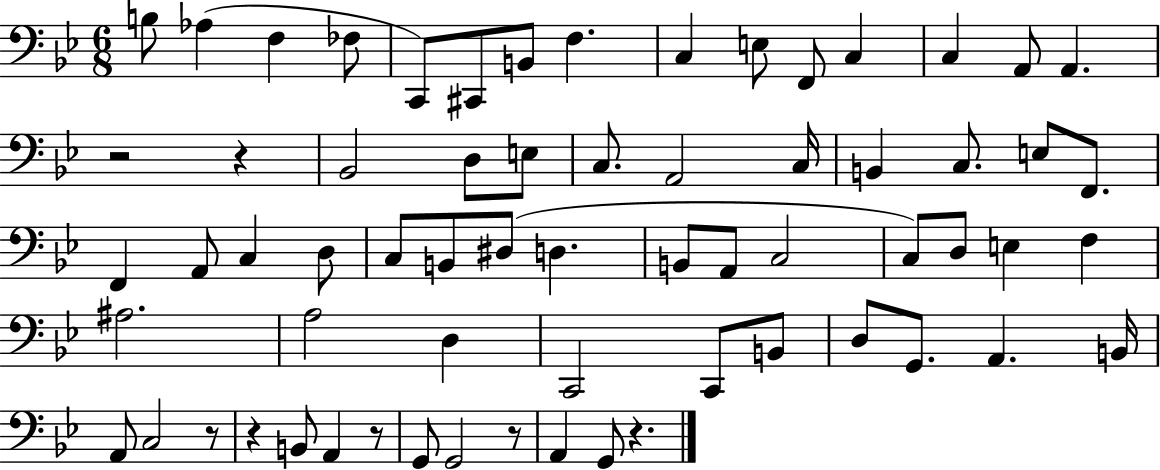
B3/e Ab3/q F3/q Fb3/e C2/e C#2/e B2/e F3/q. C3/q E3/e F2/e C3/q C3/q A2/e A2/q. R/h R/q Bb2/h D3/e E3/e C3/e. A2/h C3/s B2/q C3/e. E3/e F2/e. F2/q A2/e C3/q D3/e C3/e B2/e D#3/e D3/q. B2/e A2/e C3/h C3/e D3/e E3/q F3/q A#3/h. A3/h D3/q C2/h C2/e B2/e D3/e G2/e. A2/q. B2/s A2/e C3/h R/e R/q B2/e A2/q R/e G2/e G2/h R/e A2/q G2/e R/q.